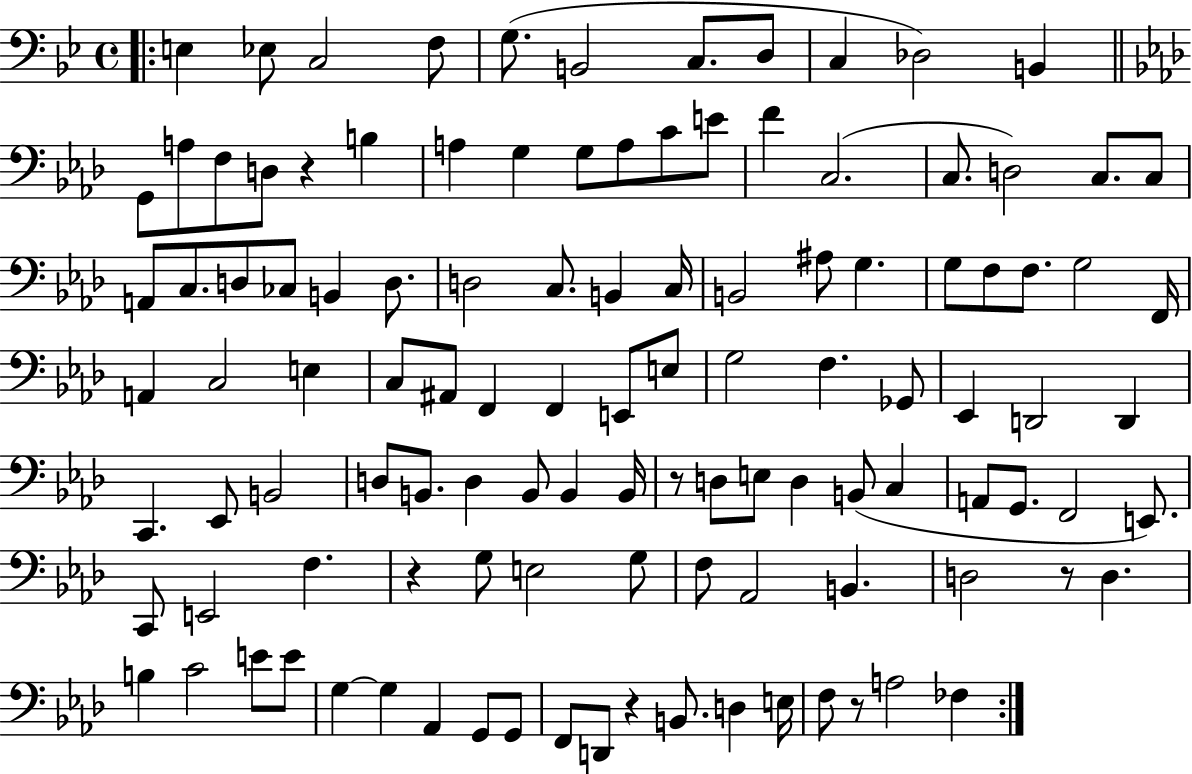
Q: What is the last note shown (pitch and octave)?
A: Fb3